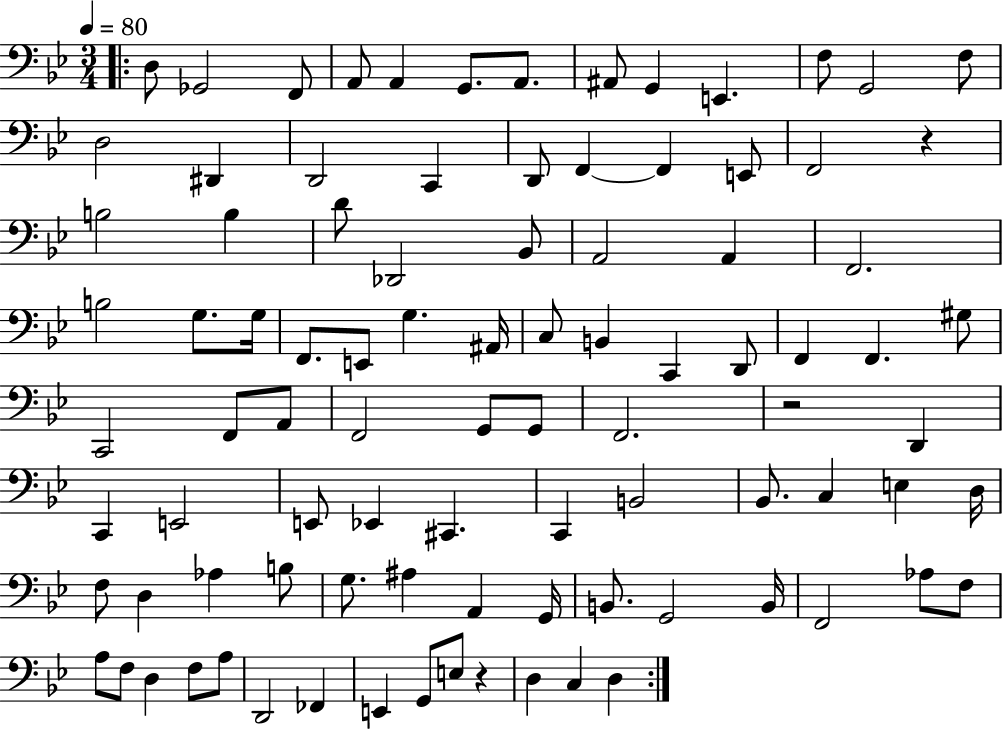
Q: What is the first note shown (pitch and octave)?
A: D3